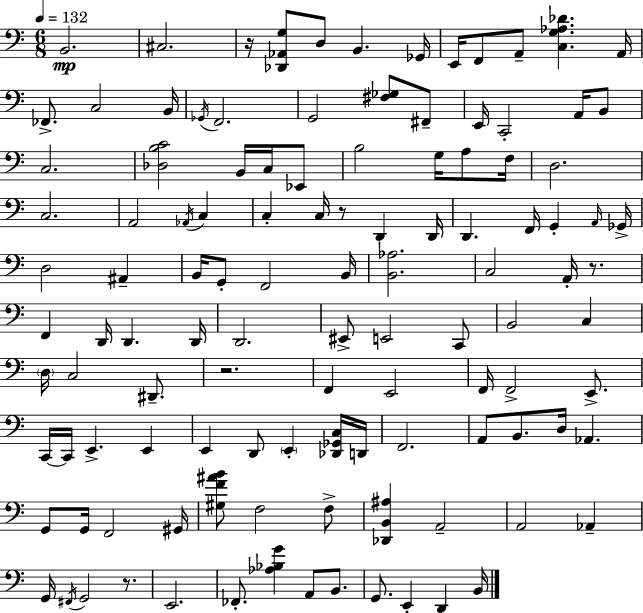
X:1
T:
M:6/8
L:1/8
Q:1/4=132
K:Am clef=bass
!mp!B,,6 | ^C,6 | z/2 [_D,,_A,,G,] =D, B,,3 _G,,/2 | E,,/2 F,, !tenuto!A,, [C,G,_A,_D]3 =A,,/2 |
!accent!_F,,3/2 C,4 B,,/2 | {/_G,,/2} F,,6 | G,,4 [^F,_G,] !tenuto!^F,, | E,,/2 .C,,4 A,,/2 B,, |
C,6 | [_D,B,C]4 B,,/2 C,/2 _E,, | B,4 G,/2 A, F,/2 | D,6 |
C,6 | A,,4 {/_A,,/2} C,2 | .C,2 C,/2 z D,,2 D,,/2 | D,,3 F,,/2 .G,,2 {A,,/2} !accent!_G,,/2 |
D,4 !tenuto!^A,,2 | B,,/2 .G,, F,,4 B,,/2 | [B,,_A,]6 | C,4 .A,,/2 z3/2 |
F,,2 D,,/2 D,,3 D,,/2 | D,,6 | !accent!^E,, =E,,4 C,, | B,,4 C,2 |
D,/2 C,4 !tenuto!^D,,3/2 | z6 | F,,2 E,,4 | F,,/2 !accent!F,,4 !accent!E,,3/2 |
C,,/2- C,,/2 !accent!E,,3 E,,2 | E,,2 D,, .E,,2 [_D,,_G,,C,]/2 =D,,/2 | F,,6 | A,, B,,3/2 D,/2 _A,,3 |
G,, G,,/2 F,,4 ^G,,/2 | [^G,F^AB] F,4 !accent!F, | [_D,,B,,^A,]2 !tenuto!=A,,4 | A,,4 !tenuto!_A,,2 |
G,,/2 {/^F,,/2} G,,4 z3/2 | E,,6 | ._F,,3/2 [_A,_B,G]2 =A,, =B,,3/2 | G,,3/2 .E,,2 D,,2 B,,/2 |]